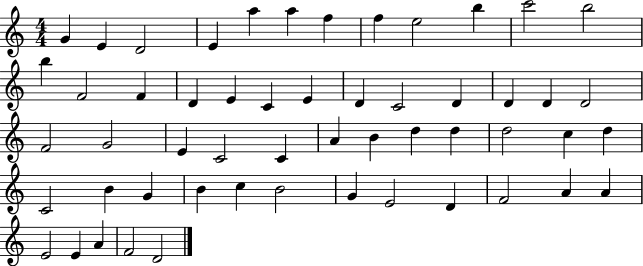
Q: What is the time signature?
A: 4/4